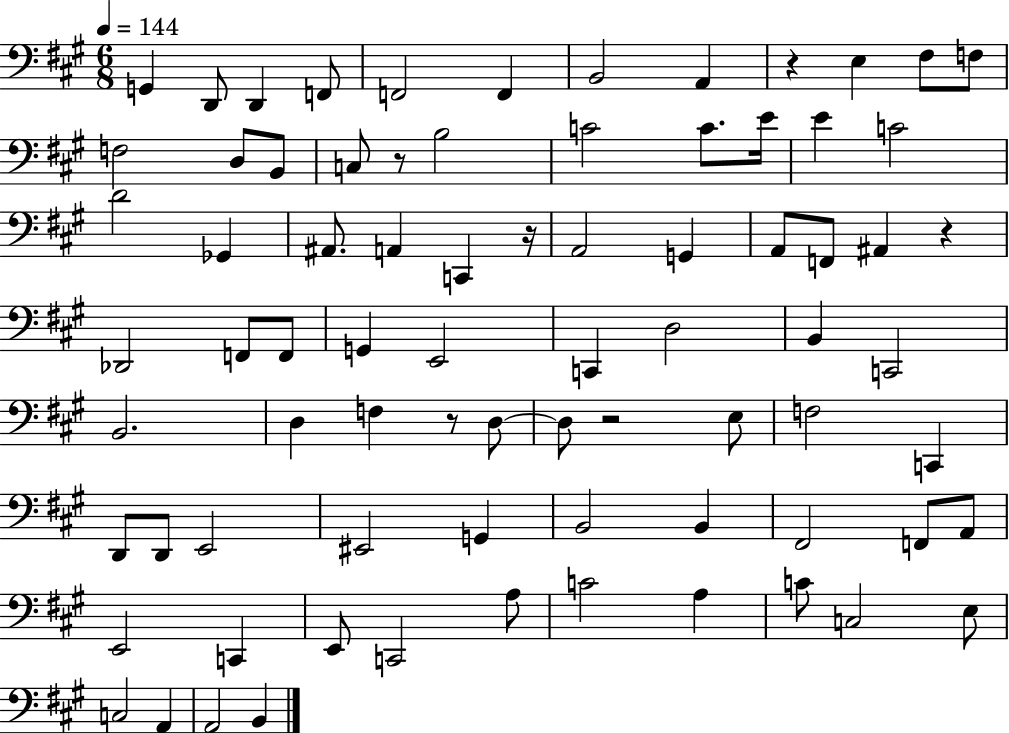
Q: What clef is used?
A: bass